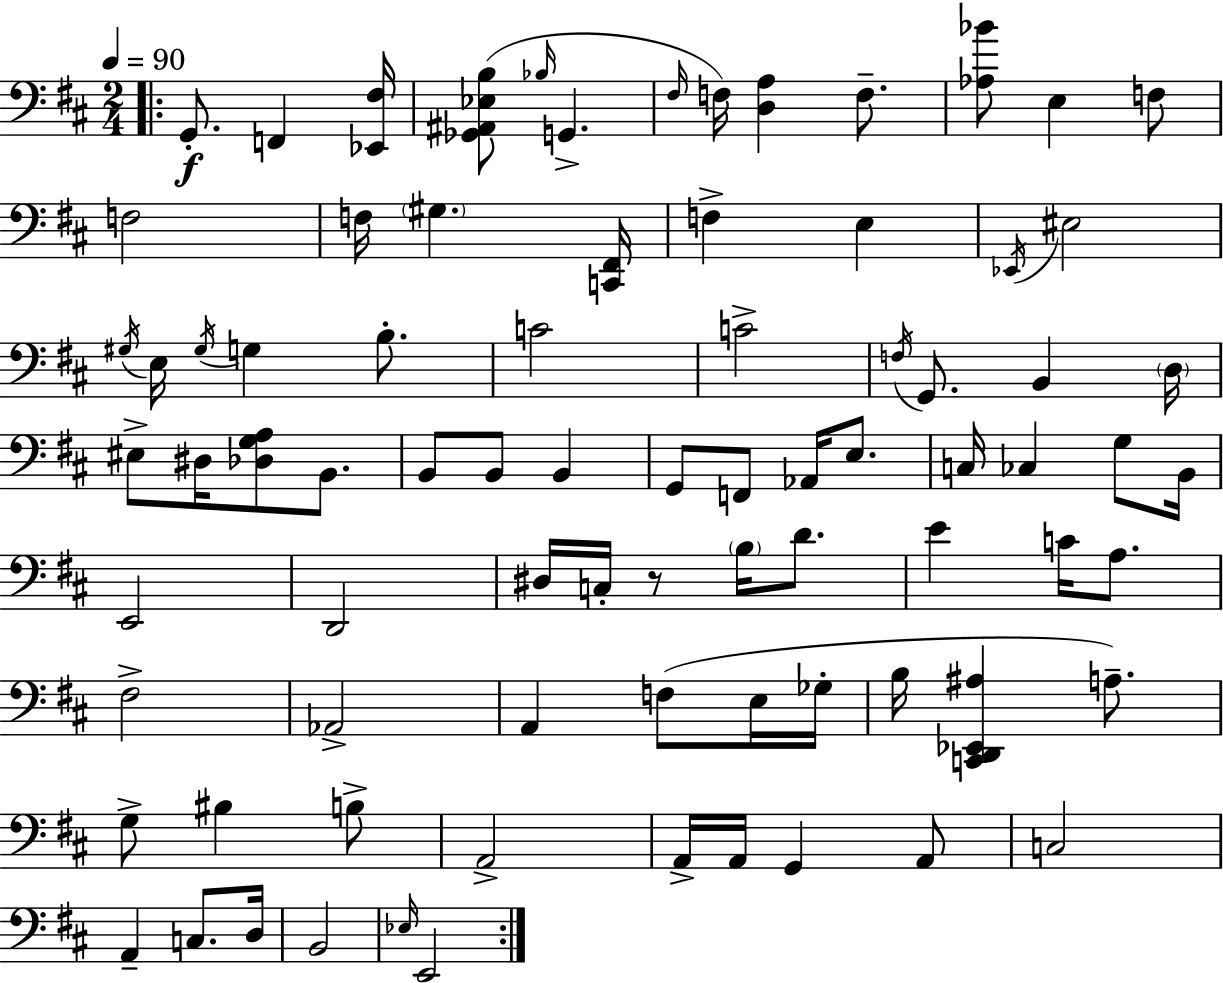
X:1
T:
M:2/4
L:1/8
Q:1/4=90
K:D clef=bass
|: !f!.G,,3/2 =F,,2 [_E,,^F,]/2 | ([_G,,^A,,_E,B,] {_B,/2} !accent!=G,,3 | {F,/2} =F,/2) [D,A,]2 !tenuto!=F,3/2 | [_A,_B] E,2 =F, |
=F,4 | =F,/2 ^G,3 [=C,,^F,,]/2 | !accent!=F,2 E,2 | {/_E,,/2} ^E,4 |
{/^G,/2} E,/2 {/^G,/2} =G,2 .B,3/2 | =C4 | !accent!=C4 | {/=F,/2} G,,3/2 B,,2 D,/2 |
!accent!^E, ^D,/2 [_D,G,A,] B,,3/2 | B,, B,, B,,2 | G,, =F,, _A,,/2 E,3/2 | =C,/2 _C,2 G, B,,/2 |
E,,4 | D,,4 | ^D,/2 .=C,/2 z B,/2 =D3/2 | E2 =C/2 A,3/2 |
!accent!F,4 | !accent!_A,,4 | A,,2 (=F, E,/2 ._G,/2 | B,/2 [=C,,D,,_E,,^A,]2 !tenuto!=A,3/2) |
!accent!G, ^B,2 !accent!=B, | !accent!A,,4 | !accent!A,,/2 A,,/2 G,,2 A,, | =C,4 |
!tenuto!A,,2 =C,3/2 D,/2 | B,,4 | {_E,/2} =E,,4 :|